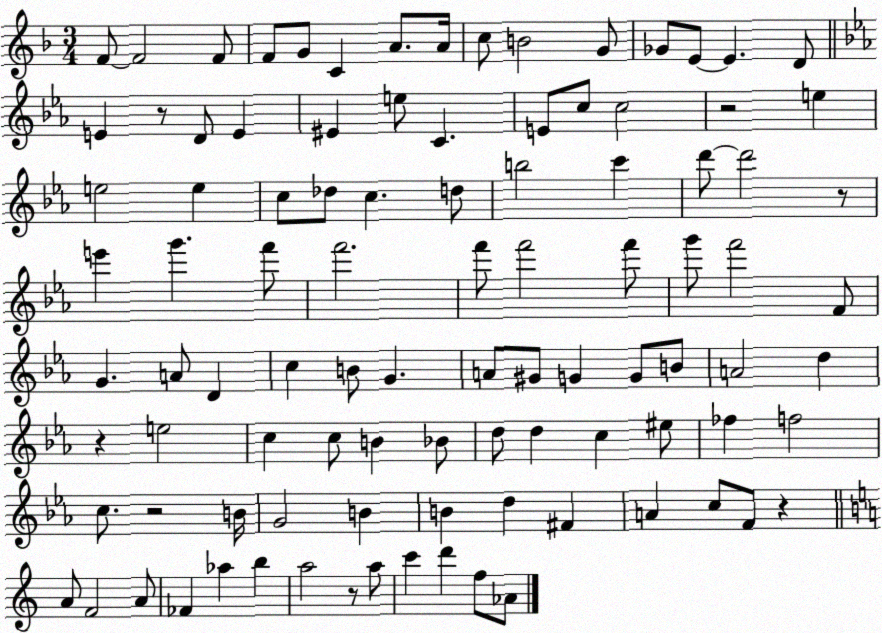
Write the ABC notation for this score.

X:1
T:
M:3/4
L:1/8
K:F
F- F4 F | F G C2 A3/2 A/2 | c =B4 G | _G E- E3 D ||
K:Eb
=E2 z D =E2 | ^E2 =e C3 | =E c c4 | z4 =e2 |
=e4 =e2 | c _d c3 =d | =b4 c'2 | d'- d'4 z |
=e'2 g'3 f' | f'6 | f' f'4 f' | g' f'4 F |
G3 =A D2 | c2 =B G3 | =A ^G =G2 =G =B | =A4 d2 |
z2 =e4 | c2 c =B2 _B | d d2 c2 ^e | _f2 =f4 |
c3/2 z4 =B/2 | G4 =B2 | =B2 d2 ^F2 | =A2 c F z2 ||
K:Am
A F4 A | _F2 _a2 b2 | a4 z a | c'2 d'2 f _A |]